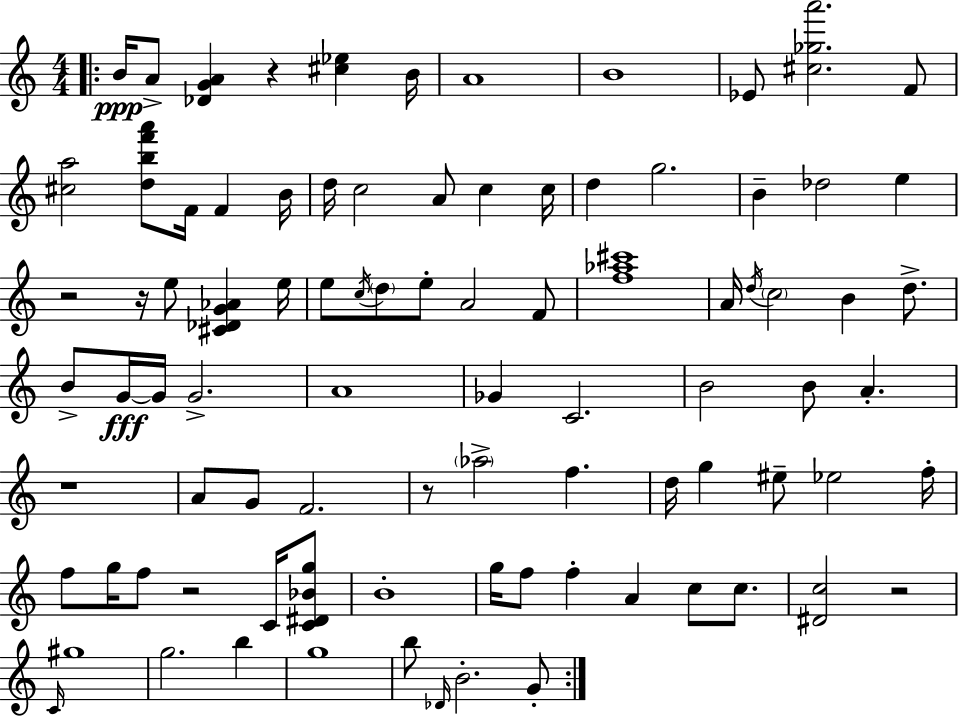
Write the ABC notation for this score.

X:1
T:
M:4/4
L:1/8
K:Am
|: !ppp!B/2 !accent!A [_DGA]2 z2 [^c_e]2 B/2 | A8 | B8 | _E [^c_ga']6 F |
[^ca]4 [dbf'a'] F/2 F2 B/2 | d/2 c4 A c2 c/2 | d2 g6 | !tenuto!B2 _d4 e2 |
z4 z/2 e [^C_DG_A]2 e/2 | e {/c/2} d .e A4 F | [f_a^c']8 | A/2 {/d/2} c4 B2 !accent!d3/2 |
!accent!B !fff!G/2- G/2 !accent!G6 | A8 | _G2 C6 | B4 B .A3 |
z8 | A G F6 | z !accent!_a4 f3 | d/2 g2 !tenuto!^e _e4 .f/2 |
f g/2 f z4 C/2 [C^D_Bg] | .B8 | g/2 f .f2 A2 c c3/2 | [^Dc]4 z4 |
{C/2} ^g8 | g6 b2 | g8 | b {_D/2} .B6 .G :|